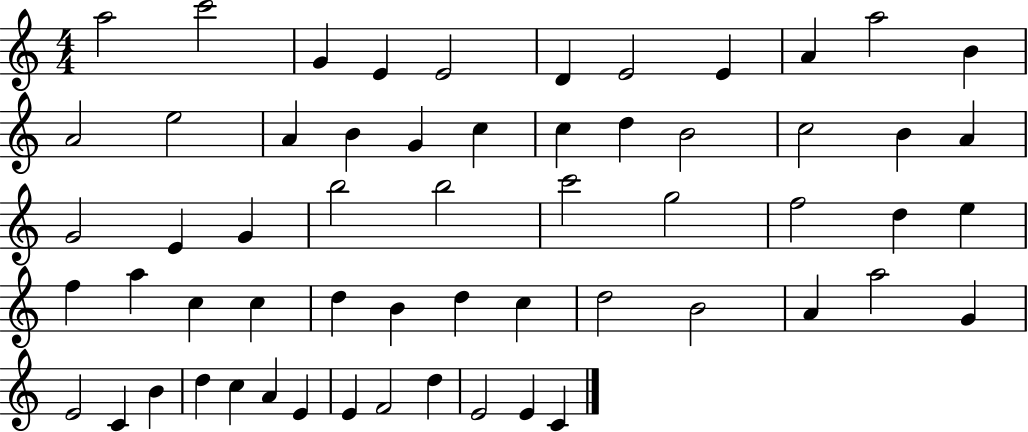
{
  \clef treble
  \numericTimeSignature
  \time 4/4
  \key c \major
  a''2 c'''2 | g'4 e'4 e'2 | d'4 e'2 e'4 | a'4 a''2 b'4 | \break a'2 e''2 | a'4 b'4 g'4 c''4 | c''4 d''4 b'2 | c''2 b'4 a'4 | \break g'2 e'4 g'4 | b''2 b''2 | c'''2 g''2 | f''2 d''4 e''4 | \break f''4 a''4 c''4 c''4 | d''4 b'4 d''4 c''4 | d''2 b'2 | a'4 a''2 g'4 | \break e'2 c'4 b'4 | d''4 c''4 a'4 e'4 | e'4 f'2 d''4 | e'2 e'4 c'4 | \break \bar "|."
}